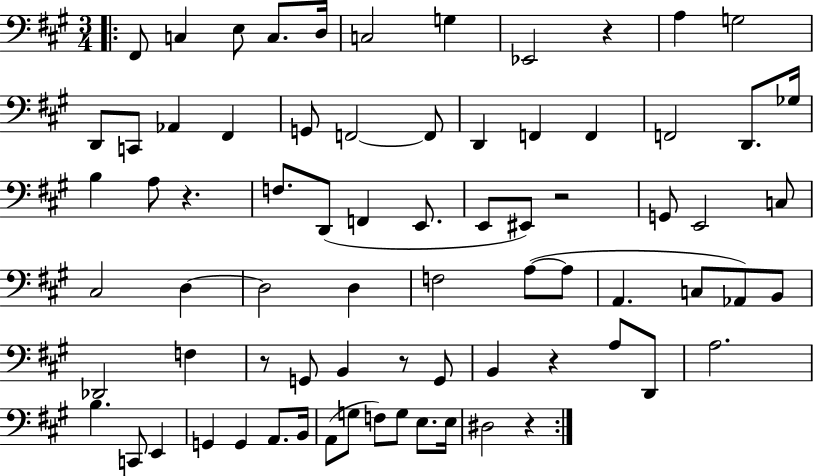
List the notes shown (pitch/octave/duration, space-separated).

F#2/e C3/q E3/e C3/e. D3/s C3/h G3/q Eb2/h R/q A3/q G3/h D2/e C2/e Ab2/q F#2/q G2/e F2/h F2/e D2/q F2/q F2/q F2/h D2/e. Gb3/s B3/q A3/e R/q. F3/e. D2/e F2/q E2/e. E2/e E#2/e R/h G2/e E2/h C3/e C#3/h D3/q D3/h D3/q F3/h A3/e A3/e A2/q. C3/e Ab2/e B2/e Db2/h F3/q R/e G2/e B2/q R/e G2/e B2/q R/q A3/e D2/e A3/h. B3/q. C2/e E2/q G2/q G2/q A2/e. B2/s A2/e G3/e F3/e G3/e E3/e. E3/s D#3/h R/q